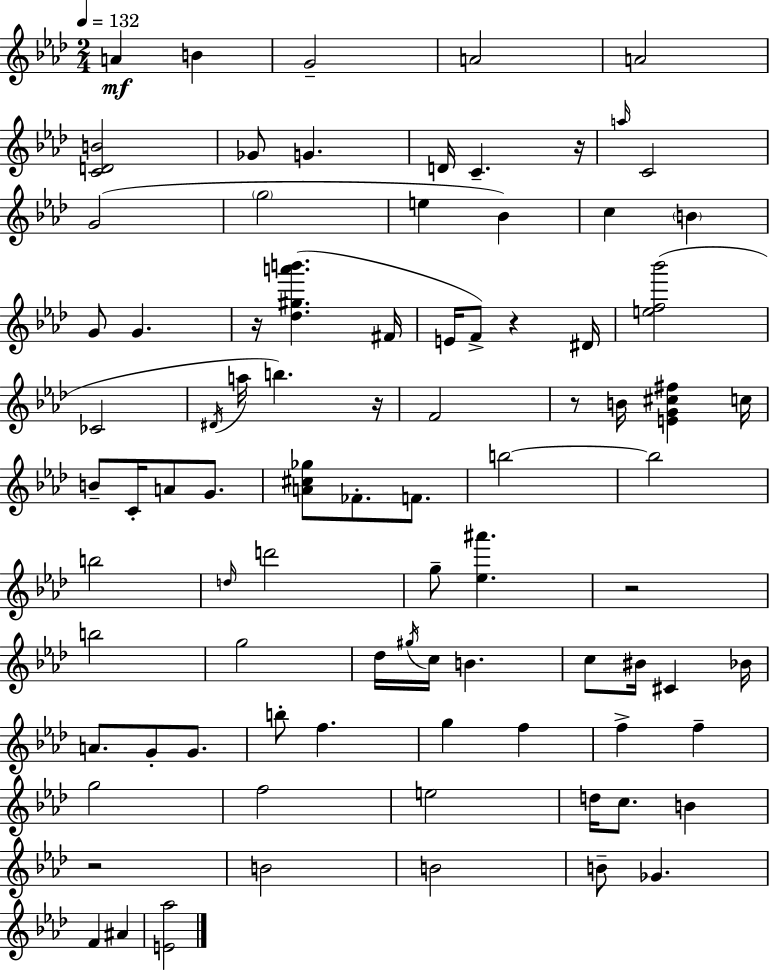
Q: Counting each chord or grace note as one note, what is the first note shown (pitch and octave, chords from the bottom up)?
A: A4